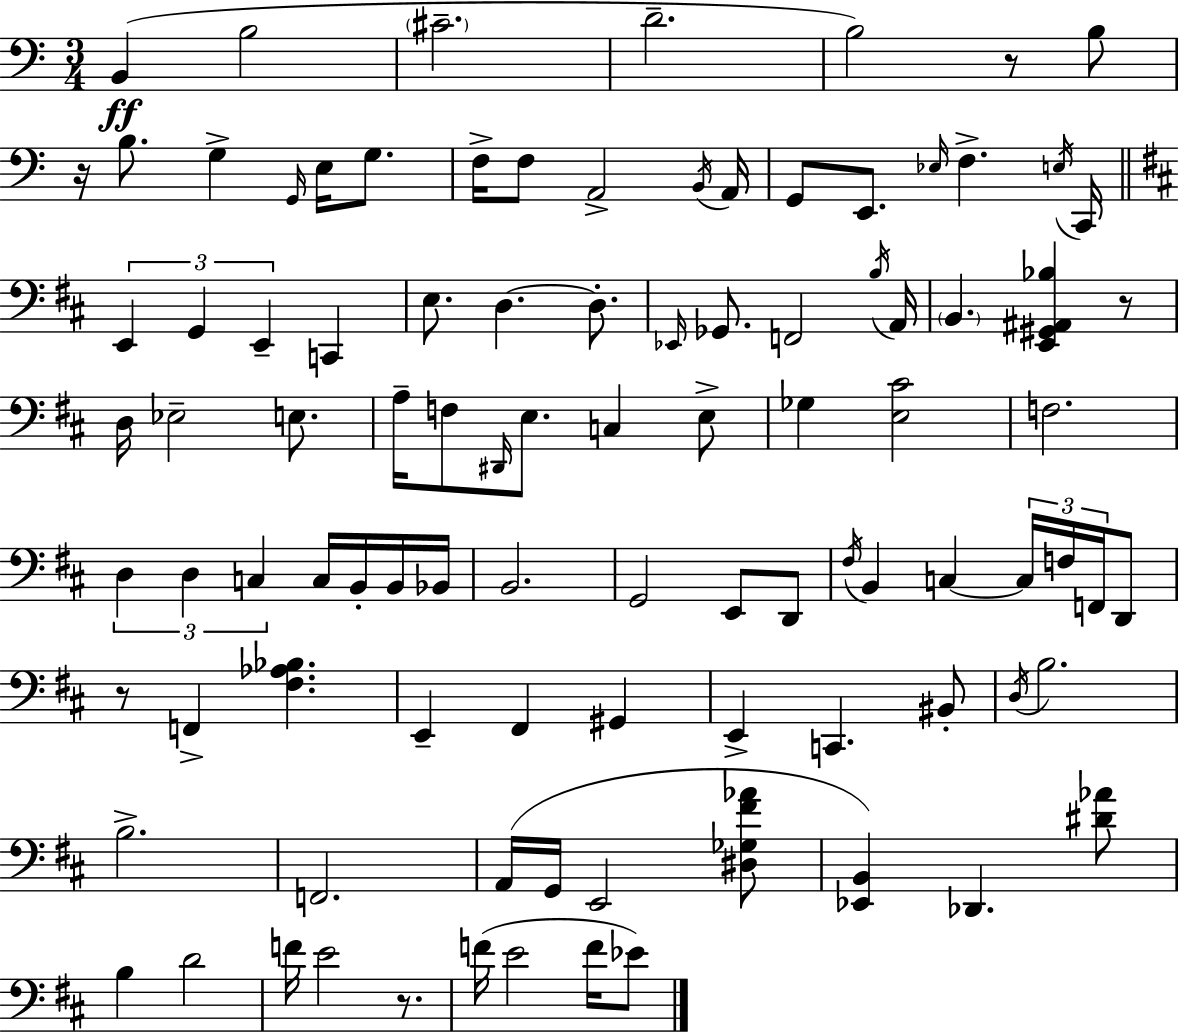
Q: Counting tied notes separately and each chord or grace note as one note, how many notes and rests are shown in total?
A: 98